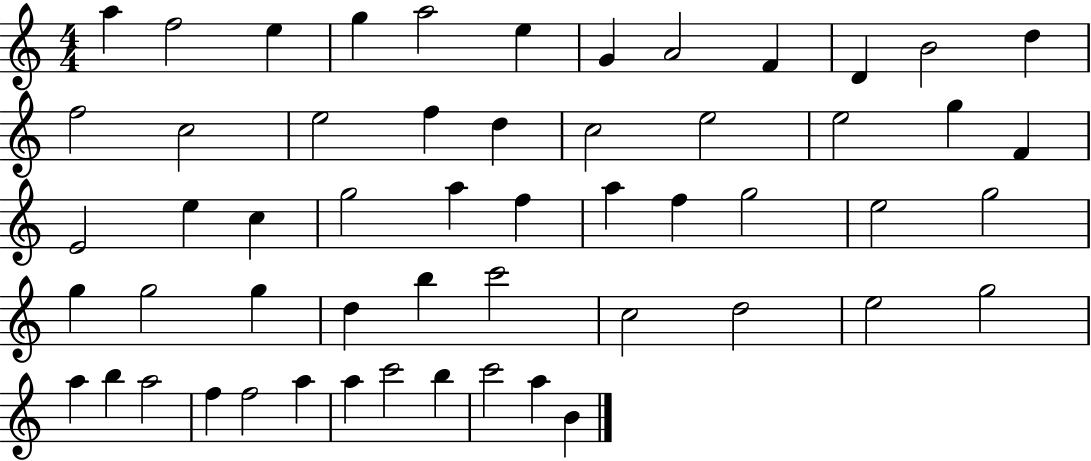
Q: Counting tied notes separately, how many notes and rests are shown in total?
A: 55